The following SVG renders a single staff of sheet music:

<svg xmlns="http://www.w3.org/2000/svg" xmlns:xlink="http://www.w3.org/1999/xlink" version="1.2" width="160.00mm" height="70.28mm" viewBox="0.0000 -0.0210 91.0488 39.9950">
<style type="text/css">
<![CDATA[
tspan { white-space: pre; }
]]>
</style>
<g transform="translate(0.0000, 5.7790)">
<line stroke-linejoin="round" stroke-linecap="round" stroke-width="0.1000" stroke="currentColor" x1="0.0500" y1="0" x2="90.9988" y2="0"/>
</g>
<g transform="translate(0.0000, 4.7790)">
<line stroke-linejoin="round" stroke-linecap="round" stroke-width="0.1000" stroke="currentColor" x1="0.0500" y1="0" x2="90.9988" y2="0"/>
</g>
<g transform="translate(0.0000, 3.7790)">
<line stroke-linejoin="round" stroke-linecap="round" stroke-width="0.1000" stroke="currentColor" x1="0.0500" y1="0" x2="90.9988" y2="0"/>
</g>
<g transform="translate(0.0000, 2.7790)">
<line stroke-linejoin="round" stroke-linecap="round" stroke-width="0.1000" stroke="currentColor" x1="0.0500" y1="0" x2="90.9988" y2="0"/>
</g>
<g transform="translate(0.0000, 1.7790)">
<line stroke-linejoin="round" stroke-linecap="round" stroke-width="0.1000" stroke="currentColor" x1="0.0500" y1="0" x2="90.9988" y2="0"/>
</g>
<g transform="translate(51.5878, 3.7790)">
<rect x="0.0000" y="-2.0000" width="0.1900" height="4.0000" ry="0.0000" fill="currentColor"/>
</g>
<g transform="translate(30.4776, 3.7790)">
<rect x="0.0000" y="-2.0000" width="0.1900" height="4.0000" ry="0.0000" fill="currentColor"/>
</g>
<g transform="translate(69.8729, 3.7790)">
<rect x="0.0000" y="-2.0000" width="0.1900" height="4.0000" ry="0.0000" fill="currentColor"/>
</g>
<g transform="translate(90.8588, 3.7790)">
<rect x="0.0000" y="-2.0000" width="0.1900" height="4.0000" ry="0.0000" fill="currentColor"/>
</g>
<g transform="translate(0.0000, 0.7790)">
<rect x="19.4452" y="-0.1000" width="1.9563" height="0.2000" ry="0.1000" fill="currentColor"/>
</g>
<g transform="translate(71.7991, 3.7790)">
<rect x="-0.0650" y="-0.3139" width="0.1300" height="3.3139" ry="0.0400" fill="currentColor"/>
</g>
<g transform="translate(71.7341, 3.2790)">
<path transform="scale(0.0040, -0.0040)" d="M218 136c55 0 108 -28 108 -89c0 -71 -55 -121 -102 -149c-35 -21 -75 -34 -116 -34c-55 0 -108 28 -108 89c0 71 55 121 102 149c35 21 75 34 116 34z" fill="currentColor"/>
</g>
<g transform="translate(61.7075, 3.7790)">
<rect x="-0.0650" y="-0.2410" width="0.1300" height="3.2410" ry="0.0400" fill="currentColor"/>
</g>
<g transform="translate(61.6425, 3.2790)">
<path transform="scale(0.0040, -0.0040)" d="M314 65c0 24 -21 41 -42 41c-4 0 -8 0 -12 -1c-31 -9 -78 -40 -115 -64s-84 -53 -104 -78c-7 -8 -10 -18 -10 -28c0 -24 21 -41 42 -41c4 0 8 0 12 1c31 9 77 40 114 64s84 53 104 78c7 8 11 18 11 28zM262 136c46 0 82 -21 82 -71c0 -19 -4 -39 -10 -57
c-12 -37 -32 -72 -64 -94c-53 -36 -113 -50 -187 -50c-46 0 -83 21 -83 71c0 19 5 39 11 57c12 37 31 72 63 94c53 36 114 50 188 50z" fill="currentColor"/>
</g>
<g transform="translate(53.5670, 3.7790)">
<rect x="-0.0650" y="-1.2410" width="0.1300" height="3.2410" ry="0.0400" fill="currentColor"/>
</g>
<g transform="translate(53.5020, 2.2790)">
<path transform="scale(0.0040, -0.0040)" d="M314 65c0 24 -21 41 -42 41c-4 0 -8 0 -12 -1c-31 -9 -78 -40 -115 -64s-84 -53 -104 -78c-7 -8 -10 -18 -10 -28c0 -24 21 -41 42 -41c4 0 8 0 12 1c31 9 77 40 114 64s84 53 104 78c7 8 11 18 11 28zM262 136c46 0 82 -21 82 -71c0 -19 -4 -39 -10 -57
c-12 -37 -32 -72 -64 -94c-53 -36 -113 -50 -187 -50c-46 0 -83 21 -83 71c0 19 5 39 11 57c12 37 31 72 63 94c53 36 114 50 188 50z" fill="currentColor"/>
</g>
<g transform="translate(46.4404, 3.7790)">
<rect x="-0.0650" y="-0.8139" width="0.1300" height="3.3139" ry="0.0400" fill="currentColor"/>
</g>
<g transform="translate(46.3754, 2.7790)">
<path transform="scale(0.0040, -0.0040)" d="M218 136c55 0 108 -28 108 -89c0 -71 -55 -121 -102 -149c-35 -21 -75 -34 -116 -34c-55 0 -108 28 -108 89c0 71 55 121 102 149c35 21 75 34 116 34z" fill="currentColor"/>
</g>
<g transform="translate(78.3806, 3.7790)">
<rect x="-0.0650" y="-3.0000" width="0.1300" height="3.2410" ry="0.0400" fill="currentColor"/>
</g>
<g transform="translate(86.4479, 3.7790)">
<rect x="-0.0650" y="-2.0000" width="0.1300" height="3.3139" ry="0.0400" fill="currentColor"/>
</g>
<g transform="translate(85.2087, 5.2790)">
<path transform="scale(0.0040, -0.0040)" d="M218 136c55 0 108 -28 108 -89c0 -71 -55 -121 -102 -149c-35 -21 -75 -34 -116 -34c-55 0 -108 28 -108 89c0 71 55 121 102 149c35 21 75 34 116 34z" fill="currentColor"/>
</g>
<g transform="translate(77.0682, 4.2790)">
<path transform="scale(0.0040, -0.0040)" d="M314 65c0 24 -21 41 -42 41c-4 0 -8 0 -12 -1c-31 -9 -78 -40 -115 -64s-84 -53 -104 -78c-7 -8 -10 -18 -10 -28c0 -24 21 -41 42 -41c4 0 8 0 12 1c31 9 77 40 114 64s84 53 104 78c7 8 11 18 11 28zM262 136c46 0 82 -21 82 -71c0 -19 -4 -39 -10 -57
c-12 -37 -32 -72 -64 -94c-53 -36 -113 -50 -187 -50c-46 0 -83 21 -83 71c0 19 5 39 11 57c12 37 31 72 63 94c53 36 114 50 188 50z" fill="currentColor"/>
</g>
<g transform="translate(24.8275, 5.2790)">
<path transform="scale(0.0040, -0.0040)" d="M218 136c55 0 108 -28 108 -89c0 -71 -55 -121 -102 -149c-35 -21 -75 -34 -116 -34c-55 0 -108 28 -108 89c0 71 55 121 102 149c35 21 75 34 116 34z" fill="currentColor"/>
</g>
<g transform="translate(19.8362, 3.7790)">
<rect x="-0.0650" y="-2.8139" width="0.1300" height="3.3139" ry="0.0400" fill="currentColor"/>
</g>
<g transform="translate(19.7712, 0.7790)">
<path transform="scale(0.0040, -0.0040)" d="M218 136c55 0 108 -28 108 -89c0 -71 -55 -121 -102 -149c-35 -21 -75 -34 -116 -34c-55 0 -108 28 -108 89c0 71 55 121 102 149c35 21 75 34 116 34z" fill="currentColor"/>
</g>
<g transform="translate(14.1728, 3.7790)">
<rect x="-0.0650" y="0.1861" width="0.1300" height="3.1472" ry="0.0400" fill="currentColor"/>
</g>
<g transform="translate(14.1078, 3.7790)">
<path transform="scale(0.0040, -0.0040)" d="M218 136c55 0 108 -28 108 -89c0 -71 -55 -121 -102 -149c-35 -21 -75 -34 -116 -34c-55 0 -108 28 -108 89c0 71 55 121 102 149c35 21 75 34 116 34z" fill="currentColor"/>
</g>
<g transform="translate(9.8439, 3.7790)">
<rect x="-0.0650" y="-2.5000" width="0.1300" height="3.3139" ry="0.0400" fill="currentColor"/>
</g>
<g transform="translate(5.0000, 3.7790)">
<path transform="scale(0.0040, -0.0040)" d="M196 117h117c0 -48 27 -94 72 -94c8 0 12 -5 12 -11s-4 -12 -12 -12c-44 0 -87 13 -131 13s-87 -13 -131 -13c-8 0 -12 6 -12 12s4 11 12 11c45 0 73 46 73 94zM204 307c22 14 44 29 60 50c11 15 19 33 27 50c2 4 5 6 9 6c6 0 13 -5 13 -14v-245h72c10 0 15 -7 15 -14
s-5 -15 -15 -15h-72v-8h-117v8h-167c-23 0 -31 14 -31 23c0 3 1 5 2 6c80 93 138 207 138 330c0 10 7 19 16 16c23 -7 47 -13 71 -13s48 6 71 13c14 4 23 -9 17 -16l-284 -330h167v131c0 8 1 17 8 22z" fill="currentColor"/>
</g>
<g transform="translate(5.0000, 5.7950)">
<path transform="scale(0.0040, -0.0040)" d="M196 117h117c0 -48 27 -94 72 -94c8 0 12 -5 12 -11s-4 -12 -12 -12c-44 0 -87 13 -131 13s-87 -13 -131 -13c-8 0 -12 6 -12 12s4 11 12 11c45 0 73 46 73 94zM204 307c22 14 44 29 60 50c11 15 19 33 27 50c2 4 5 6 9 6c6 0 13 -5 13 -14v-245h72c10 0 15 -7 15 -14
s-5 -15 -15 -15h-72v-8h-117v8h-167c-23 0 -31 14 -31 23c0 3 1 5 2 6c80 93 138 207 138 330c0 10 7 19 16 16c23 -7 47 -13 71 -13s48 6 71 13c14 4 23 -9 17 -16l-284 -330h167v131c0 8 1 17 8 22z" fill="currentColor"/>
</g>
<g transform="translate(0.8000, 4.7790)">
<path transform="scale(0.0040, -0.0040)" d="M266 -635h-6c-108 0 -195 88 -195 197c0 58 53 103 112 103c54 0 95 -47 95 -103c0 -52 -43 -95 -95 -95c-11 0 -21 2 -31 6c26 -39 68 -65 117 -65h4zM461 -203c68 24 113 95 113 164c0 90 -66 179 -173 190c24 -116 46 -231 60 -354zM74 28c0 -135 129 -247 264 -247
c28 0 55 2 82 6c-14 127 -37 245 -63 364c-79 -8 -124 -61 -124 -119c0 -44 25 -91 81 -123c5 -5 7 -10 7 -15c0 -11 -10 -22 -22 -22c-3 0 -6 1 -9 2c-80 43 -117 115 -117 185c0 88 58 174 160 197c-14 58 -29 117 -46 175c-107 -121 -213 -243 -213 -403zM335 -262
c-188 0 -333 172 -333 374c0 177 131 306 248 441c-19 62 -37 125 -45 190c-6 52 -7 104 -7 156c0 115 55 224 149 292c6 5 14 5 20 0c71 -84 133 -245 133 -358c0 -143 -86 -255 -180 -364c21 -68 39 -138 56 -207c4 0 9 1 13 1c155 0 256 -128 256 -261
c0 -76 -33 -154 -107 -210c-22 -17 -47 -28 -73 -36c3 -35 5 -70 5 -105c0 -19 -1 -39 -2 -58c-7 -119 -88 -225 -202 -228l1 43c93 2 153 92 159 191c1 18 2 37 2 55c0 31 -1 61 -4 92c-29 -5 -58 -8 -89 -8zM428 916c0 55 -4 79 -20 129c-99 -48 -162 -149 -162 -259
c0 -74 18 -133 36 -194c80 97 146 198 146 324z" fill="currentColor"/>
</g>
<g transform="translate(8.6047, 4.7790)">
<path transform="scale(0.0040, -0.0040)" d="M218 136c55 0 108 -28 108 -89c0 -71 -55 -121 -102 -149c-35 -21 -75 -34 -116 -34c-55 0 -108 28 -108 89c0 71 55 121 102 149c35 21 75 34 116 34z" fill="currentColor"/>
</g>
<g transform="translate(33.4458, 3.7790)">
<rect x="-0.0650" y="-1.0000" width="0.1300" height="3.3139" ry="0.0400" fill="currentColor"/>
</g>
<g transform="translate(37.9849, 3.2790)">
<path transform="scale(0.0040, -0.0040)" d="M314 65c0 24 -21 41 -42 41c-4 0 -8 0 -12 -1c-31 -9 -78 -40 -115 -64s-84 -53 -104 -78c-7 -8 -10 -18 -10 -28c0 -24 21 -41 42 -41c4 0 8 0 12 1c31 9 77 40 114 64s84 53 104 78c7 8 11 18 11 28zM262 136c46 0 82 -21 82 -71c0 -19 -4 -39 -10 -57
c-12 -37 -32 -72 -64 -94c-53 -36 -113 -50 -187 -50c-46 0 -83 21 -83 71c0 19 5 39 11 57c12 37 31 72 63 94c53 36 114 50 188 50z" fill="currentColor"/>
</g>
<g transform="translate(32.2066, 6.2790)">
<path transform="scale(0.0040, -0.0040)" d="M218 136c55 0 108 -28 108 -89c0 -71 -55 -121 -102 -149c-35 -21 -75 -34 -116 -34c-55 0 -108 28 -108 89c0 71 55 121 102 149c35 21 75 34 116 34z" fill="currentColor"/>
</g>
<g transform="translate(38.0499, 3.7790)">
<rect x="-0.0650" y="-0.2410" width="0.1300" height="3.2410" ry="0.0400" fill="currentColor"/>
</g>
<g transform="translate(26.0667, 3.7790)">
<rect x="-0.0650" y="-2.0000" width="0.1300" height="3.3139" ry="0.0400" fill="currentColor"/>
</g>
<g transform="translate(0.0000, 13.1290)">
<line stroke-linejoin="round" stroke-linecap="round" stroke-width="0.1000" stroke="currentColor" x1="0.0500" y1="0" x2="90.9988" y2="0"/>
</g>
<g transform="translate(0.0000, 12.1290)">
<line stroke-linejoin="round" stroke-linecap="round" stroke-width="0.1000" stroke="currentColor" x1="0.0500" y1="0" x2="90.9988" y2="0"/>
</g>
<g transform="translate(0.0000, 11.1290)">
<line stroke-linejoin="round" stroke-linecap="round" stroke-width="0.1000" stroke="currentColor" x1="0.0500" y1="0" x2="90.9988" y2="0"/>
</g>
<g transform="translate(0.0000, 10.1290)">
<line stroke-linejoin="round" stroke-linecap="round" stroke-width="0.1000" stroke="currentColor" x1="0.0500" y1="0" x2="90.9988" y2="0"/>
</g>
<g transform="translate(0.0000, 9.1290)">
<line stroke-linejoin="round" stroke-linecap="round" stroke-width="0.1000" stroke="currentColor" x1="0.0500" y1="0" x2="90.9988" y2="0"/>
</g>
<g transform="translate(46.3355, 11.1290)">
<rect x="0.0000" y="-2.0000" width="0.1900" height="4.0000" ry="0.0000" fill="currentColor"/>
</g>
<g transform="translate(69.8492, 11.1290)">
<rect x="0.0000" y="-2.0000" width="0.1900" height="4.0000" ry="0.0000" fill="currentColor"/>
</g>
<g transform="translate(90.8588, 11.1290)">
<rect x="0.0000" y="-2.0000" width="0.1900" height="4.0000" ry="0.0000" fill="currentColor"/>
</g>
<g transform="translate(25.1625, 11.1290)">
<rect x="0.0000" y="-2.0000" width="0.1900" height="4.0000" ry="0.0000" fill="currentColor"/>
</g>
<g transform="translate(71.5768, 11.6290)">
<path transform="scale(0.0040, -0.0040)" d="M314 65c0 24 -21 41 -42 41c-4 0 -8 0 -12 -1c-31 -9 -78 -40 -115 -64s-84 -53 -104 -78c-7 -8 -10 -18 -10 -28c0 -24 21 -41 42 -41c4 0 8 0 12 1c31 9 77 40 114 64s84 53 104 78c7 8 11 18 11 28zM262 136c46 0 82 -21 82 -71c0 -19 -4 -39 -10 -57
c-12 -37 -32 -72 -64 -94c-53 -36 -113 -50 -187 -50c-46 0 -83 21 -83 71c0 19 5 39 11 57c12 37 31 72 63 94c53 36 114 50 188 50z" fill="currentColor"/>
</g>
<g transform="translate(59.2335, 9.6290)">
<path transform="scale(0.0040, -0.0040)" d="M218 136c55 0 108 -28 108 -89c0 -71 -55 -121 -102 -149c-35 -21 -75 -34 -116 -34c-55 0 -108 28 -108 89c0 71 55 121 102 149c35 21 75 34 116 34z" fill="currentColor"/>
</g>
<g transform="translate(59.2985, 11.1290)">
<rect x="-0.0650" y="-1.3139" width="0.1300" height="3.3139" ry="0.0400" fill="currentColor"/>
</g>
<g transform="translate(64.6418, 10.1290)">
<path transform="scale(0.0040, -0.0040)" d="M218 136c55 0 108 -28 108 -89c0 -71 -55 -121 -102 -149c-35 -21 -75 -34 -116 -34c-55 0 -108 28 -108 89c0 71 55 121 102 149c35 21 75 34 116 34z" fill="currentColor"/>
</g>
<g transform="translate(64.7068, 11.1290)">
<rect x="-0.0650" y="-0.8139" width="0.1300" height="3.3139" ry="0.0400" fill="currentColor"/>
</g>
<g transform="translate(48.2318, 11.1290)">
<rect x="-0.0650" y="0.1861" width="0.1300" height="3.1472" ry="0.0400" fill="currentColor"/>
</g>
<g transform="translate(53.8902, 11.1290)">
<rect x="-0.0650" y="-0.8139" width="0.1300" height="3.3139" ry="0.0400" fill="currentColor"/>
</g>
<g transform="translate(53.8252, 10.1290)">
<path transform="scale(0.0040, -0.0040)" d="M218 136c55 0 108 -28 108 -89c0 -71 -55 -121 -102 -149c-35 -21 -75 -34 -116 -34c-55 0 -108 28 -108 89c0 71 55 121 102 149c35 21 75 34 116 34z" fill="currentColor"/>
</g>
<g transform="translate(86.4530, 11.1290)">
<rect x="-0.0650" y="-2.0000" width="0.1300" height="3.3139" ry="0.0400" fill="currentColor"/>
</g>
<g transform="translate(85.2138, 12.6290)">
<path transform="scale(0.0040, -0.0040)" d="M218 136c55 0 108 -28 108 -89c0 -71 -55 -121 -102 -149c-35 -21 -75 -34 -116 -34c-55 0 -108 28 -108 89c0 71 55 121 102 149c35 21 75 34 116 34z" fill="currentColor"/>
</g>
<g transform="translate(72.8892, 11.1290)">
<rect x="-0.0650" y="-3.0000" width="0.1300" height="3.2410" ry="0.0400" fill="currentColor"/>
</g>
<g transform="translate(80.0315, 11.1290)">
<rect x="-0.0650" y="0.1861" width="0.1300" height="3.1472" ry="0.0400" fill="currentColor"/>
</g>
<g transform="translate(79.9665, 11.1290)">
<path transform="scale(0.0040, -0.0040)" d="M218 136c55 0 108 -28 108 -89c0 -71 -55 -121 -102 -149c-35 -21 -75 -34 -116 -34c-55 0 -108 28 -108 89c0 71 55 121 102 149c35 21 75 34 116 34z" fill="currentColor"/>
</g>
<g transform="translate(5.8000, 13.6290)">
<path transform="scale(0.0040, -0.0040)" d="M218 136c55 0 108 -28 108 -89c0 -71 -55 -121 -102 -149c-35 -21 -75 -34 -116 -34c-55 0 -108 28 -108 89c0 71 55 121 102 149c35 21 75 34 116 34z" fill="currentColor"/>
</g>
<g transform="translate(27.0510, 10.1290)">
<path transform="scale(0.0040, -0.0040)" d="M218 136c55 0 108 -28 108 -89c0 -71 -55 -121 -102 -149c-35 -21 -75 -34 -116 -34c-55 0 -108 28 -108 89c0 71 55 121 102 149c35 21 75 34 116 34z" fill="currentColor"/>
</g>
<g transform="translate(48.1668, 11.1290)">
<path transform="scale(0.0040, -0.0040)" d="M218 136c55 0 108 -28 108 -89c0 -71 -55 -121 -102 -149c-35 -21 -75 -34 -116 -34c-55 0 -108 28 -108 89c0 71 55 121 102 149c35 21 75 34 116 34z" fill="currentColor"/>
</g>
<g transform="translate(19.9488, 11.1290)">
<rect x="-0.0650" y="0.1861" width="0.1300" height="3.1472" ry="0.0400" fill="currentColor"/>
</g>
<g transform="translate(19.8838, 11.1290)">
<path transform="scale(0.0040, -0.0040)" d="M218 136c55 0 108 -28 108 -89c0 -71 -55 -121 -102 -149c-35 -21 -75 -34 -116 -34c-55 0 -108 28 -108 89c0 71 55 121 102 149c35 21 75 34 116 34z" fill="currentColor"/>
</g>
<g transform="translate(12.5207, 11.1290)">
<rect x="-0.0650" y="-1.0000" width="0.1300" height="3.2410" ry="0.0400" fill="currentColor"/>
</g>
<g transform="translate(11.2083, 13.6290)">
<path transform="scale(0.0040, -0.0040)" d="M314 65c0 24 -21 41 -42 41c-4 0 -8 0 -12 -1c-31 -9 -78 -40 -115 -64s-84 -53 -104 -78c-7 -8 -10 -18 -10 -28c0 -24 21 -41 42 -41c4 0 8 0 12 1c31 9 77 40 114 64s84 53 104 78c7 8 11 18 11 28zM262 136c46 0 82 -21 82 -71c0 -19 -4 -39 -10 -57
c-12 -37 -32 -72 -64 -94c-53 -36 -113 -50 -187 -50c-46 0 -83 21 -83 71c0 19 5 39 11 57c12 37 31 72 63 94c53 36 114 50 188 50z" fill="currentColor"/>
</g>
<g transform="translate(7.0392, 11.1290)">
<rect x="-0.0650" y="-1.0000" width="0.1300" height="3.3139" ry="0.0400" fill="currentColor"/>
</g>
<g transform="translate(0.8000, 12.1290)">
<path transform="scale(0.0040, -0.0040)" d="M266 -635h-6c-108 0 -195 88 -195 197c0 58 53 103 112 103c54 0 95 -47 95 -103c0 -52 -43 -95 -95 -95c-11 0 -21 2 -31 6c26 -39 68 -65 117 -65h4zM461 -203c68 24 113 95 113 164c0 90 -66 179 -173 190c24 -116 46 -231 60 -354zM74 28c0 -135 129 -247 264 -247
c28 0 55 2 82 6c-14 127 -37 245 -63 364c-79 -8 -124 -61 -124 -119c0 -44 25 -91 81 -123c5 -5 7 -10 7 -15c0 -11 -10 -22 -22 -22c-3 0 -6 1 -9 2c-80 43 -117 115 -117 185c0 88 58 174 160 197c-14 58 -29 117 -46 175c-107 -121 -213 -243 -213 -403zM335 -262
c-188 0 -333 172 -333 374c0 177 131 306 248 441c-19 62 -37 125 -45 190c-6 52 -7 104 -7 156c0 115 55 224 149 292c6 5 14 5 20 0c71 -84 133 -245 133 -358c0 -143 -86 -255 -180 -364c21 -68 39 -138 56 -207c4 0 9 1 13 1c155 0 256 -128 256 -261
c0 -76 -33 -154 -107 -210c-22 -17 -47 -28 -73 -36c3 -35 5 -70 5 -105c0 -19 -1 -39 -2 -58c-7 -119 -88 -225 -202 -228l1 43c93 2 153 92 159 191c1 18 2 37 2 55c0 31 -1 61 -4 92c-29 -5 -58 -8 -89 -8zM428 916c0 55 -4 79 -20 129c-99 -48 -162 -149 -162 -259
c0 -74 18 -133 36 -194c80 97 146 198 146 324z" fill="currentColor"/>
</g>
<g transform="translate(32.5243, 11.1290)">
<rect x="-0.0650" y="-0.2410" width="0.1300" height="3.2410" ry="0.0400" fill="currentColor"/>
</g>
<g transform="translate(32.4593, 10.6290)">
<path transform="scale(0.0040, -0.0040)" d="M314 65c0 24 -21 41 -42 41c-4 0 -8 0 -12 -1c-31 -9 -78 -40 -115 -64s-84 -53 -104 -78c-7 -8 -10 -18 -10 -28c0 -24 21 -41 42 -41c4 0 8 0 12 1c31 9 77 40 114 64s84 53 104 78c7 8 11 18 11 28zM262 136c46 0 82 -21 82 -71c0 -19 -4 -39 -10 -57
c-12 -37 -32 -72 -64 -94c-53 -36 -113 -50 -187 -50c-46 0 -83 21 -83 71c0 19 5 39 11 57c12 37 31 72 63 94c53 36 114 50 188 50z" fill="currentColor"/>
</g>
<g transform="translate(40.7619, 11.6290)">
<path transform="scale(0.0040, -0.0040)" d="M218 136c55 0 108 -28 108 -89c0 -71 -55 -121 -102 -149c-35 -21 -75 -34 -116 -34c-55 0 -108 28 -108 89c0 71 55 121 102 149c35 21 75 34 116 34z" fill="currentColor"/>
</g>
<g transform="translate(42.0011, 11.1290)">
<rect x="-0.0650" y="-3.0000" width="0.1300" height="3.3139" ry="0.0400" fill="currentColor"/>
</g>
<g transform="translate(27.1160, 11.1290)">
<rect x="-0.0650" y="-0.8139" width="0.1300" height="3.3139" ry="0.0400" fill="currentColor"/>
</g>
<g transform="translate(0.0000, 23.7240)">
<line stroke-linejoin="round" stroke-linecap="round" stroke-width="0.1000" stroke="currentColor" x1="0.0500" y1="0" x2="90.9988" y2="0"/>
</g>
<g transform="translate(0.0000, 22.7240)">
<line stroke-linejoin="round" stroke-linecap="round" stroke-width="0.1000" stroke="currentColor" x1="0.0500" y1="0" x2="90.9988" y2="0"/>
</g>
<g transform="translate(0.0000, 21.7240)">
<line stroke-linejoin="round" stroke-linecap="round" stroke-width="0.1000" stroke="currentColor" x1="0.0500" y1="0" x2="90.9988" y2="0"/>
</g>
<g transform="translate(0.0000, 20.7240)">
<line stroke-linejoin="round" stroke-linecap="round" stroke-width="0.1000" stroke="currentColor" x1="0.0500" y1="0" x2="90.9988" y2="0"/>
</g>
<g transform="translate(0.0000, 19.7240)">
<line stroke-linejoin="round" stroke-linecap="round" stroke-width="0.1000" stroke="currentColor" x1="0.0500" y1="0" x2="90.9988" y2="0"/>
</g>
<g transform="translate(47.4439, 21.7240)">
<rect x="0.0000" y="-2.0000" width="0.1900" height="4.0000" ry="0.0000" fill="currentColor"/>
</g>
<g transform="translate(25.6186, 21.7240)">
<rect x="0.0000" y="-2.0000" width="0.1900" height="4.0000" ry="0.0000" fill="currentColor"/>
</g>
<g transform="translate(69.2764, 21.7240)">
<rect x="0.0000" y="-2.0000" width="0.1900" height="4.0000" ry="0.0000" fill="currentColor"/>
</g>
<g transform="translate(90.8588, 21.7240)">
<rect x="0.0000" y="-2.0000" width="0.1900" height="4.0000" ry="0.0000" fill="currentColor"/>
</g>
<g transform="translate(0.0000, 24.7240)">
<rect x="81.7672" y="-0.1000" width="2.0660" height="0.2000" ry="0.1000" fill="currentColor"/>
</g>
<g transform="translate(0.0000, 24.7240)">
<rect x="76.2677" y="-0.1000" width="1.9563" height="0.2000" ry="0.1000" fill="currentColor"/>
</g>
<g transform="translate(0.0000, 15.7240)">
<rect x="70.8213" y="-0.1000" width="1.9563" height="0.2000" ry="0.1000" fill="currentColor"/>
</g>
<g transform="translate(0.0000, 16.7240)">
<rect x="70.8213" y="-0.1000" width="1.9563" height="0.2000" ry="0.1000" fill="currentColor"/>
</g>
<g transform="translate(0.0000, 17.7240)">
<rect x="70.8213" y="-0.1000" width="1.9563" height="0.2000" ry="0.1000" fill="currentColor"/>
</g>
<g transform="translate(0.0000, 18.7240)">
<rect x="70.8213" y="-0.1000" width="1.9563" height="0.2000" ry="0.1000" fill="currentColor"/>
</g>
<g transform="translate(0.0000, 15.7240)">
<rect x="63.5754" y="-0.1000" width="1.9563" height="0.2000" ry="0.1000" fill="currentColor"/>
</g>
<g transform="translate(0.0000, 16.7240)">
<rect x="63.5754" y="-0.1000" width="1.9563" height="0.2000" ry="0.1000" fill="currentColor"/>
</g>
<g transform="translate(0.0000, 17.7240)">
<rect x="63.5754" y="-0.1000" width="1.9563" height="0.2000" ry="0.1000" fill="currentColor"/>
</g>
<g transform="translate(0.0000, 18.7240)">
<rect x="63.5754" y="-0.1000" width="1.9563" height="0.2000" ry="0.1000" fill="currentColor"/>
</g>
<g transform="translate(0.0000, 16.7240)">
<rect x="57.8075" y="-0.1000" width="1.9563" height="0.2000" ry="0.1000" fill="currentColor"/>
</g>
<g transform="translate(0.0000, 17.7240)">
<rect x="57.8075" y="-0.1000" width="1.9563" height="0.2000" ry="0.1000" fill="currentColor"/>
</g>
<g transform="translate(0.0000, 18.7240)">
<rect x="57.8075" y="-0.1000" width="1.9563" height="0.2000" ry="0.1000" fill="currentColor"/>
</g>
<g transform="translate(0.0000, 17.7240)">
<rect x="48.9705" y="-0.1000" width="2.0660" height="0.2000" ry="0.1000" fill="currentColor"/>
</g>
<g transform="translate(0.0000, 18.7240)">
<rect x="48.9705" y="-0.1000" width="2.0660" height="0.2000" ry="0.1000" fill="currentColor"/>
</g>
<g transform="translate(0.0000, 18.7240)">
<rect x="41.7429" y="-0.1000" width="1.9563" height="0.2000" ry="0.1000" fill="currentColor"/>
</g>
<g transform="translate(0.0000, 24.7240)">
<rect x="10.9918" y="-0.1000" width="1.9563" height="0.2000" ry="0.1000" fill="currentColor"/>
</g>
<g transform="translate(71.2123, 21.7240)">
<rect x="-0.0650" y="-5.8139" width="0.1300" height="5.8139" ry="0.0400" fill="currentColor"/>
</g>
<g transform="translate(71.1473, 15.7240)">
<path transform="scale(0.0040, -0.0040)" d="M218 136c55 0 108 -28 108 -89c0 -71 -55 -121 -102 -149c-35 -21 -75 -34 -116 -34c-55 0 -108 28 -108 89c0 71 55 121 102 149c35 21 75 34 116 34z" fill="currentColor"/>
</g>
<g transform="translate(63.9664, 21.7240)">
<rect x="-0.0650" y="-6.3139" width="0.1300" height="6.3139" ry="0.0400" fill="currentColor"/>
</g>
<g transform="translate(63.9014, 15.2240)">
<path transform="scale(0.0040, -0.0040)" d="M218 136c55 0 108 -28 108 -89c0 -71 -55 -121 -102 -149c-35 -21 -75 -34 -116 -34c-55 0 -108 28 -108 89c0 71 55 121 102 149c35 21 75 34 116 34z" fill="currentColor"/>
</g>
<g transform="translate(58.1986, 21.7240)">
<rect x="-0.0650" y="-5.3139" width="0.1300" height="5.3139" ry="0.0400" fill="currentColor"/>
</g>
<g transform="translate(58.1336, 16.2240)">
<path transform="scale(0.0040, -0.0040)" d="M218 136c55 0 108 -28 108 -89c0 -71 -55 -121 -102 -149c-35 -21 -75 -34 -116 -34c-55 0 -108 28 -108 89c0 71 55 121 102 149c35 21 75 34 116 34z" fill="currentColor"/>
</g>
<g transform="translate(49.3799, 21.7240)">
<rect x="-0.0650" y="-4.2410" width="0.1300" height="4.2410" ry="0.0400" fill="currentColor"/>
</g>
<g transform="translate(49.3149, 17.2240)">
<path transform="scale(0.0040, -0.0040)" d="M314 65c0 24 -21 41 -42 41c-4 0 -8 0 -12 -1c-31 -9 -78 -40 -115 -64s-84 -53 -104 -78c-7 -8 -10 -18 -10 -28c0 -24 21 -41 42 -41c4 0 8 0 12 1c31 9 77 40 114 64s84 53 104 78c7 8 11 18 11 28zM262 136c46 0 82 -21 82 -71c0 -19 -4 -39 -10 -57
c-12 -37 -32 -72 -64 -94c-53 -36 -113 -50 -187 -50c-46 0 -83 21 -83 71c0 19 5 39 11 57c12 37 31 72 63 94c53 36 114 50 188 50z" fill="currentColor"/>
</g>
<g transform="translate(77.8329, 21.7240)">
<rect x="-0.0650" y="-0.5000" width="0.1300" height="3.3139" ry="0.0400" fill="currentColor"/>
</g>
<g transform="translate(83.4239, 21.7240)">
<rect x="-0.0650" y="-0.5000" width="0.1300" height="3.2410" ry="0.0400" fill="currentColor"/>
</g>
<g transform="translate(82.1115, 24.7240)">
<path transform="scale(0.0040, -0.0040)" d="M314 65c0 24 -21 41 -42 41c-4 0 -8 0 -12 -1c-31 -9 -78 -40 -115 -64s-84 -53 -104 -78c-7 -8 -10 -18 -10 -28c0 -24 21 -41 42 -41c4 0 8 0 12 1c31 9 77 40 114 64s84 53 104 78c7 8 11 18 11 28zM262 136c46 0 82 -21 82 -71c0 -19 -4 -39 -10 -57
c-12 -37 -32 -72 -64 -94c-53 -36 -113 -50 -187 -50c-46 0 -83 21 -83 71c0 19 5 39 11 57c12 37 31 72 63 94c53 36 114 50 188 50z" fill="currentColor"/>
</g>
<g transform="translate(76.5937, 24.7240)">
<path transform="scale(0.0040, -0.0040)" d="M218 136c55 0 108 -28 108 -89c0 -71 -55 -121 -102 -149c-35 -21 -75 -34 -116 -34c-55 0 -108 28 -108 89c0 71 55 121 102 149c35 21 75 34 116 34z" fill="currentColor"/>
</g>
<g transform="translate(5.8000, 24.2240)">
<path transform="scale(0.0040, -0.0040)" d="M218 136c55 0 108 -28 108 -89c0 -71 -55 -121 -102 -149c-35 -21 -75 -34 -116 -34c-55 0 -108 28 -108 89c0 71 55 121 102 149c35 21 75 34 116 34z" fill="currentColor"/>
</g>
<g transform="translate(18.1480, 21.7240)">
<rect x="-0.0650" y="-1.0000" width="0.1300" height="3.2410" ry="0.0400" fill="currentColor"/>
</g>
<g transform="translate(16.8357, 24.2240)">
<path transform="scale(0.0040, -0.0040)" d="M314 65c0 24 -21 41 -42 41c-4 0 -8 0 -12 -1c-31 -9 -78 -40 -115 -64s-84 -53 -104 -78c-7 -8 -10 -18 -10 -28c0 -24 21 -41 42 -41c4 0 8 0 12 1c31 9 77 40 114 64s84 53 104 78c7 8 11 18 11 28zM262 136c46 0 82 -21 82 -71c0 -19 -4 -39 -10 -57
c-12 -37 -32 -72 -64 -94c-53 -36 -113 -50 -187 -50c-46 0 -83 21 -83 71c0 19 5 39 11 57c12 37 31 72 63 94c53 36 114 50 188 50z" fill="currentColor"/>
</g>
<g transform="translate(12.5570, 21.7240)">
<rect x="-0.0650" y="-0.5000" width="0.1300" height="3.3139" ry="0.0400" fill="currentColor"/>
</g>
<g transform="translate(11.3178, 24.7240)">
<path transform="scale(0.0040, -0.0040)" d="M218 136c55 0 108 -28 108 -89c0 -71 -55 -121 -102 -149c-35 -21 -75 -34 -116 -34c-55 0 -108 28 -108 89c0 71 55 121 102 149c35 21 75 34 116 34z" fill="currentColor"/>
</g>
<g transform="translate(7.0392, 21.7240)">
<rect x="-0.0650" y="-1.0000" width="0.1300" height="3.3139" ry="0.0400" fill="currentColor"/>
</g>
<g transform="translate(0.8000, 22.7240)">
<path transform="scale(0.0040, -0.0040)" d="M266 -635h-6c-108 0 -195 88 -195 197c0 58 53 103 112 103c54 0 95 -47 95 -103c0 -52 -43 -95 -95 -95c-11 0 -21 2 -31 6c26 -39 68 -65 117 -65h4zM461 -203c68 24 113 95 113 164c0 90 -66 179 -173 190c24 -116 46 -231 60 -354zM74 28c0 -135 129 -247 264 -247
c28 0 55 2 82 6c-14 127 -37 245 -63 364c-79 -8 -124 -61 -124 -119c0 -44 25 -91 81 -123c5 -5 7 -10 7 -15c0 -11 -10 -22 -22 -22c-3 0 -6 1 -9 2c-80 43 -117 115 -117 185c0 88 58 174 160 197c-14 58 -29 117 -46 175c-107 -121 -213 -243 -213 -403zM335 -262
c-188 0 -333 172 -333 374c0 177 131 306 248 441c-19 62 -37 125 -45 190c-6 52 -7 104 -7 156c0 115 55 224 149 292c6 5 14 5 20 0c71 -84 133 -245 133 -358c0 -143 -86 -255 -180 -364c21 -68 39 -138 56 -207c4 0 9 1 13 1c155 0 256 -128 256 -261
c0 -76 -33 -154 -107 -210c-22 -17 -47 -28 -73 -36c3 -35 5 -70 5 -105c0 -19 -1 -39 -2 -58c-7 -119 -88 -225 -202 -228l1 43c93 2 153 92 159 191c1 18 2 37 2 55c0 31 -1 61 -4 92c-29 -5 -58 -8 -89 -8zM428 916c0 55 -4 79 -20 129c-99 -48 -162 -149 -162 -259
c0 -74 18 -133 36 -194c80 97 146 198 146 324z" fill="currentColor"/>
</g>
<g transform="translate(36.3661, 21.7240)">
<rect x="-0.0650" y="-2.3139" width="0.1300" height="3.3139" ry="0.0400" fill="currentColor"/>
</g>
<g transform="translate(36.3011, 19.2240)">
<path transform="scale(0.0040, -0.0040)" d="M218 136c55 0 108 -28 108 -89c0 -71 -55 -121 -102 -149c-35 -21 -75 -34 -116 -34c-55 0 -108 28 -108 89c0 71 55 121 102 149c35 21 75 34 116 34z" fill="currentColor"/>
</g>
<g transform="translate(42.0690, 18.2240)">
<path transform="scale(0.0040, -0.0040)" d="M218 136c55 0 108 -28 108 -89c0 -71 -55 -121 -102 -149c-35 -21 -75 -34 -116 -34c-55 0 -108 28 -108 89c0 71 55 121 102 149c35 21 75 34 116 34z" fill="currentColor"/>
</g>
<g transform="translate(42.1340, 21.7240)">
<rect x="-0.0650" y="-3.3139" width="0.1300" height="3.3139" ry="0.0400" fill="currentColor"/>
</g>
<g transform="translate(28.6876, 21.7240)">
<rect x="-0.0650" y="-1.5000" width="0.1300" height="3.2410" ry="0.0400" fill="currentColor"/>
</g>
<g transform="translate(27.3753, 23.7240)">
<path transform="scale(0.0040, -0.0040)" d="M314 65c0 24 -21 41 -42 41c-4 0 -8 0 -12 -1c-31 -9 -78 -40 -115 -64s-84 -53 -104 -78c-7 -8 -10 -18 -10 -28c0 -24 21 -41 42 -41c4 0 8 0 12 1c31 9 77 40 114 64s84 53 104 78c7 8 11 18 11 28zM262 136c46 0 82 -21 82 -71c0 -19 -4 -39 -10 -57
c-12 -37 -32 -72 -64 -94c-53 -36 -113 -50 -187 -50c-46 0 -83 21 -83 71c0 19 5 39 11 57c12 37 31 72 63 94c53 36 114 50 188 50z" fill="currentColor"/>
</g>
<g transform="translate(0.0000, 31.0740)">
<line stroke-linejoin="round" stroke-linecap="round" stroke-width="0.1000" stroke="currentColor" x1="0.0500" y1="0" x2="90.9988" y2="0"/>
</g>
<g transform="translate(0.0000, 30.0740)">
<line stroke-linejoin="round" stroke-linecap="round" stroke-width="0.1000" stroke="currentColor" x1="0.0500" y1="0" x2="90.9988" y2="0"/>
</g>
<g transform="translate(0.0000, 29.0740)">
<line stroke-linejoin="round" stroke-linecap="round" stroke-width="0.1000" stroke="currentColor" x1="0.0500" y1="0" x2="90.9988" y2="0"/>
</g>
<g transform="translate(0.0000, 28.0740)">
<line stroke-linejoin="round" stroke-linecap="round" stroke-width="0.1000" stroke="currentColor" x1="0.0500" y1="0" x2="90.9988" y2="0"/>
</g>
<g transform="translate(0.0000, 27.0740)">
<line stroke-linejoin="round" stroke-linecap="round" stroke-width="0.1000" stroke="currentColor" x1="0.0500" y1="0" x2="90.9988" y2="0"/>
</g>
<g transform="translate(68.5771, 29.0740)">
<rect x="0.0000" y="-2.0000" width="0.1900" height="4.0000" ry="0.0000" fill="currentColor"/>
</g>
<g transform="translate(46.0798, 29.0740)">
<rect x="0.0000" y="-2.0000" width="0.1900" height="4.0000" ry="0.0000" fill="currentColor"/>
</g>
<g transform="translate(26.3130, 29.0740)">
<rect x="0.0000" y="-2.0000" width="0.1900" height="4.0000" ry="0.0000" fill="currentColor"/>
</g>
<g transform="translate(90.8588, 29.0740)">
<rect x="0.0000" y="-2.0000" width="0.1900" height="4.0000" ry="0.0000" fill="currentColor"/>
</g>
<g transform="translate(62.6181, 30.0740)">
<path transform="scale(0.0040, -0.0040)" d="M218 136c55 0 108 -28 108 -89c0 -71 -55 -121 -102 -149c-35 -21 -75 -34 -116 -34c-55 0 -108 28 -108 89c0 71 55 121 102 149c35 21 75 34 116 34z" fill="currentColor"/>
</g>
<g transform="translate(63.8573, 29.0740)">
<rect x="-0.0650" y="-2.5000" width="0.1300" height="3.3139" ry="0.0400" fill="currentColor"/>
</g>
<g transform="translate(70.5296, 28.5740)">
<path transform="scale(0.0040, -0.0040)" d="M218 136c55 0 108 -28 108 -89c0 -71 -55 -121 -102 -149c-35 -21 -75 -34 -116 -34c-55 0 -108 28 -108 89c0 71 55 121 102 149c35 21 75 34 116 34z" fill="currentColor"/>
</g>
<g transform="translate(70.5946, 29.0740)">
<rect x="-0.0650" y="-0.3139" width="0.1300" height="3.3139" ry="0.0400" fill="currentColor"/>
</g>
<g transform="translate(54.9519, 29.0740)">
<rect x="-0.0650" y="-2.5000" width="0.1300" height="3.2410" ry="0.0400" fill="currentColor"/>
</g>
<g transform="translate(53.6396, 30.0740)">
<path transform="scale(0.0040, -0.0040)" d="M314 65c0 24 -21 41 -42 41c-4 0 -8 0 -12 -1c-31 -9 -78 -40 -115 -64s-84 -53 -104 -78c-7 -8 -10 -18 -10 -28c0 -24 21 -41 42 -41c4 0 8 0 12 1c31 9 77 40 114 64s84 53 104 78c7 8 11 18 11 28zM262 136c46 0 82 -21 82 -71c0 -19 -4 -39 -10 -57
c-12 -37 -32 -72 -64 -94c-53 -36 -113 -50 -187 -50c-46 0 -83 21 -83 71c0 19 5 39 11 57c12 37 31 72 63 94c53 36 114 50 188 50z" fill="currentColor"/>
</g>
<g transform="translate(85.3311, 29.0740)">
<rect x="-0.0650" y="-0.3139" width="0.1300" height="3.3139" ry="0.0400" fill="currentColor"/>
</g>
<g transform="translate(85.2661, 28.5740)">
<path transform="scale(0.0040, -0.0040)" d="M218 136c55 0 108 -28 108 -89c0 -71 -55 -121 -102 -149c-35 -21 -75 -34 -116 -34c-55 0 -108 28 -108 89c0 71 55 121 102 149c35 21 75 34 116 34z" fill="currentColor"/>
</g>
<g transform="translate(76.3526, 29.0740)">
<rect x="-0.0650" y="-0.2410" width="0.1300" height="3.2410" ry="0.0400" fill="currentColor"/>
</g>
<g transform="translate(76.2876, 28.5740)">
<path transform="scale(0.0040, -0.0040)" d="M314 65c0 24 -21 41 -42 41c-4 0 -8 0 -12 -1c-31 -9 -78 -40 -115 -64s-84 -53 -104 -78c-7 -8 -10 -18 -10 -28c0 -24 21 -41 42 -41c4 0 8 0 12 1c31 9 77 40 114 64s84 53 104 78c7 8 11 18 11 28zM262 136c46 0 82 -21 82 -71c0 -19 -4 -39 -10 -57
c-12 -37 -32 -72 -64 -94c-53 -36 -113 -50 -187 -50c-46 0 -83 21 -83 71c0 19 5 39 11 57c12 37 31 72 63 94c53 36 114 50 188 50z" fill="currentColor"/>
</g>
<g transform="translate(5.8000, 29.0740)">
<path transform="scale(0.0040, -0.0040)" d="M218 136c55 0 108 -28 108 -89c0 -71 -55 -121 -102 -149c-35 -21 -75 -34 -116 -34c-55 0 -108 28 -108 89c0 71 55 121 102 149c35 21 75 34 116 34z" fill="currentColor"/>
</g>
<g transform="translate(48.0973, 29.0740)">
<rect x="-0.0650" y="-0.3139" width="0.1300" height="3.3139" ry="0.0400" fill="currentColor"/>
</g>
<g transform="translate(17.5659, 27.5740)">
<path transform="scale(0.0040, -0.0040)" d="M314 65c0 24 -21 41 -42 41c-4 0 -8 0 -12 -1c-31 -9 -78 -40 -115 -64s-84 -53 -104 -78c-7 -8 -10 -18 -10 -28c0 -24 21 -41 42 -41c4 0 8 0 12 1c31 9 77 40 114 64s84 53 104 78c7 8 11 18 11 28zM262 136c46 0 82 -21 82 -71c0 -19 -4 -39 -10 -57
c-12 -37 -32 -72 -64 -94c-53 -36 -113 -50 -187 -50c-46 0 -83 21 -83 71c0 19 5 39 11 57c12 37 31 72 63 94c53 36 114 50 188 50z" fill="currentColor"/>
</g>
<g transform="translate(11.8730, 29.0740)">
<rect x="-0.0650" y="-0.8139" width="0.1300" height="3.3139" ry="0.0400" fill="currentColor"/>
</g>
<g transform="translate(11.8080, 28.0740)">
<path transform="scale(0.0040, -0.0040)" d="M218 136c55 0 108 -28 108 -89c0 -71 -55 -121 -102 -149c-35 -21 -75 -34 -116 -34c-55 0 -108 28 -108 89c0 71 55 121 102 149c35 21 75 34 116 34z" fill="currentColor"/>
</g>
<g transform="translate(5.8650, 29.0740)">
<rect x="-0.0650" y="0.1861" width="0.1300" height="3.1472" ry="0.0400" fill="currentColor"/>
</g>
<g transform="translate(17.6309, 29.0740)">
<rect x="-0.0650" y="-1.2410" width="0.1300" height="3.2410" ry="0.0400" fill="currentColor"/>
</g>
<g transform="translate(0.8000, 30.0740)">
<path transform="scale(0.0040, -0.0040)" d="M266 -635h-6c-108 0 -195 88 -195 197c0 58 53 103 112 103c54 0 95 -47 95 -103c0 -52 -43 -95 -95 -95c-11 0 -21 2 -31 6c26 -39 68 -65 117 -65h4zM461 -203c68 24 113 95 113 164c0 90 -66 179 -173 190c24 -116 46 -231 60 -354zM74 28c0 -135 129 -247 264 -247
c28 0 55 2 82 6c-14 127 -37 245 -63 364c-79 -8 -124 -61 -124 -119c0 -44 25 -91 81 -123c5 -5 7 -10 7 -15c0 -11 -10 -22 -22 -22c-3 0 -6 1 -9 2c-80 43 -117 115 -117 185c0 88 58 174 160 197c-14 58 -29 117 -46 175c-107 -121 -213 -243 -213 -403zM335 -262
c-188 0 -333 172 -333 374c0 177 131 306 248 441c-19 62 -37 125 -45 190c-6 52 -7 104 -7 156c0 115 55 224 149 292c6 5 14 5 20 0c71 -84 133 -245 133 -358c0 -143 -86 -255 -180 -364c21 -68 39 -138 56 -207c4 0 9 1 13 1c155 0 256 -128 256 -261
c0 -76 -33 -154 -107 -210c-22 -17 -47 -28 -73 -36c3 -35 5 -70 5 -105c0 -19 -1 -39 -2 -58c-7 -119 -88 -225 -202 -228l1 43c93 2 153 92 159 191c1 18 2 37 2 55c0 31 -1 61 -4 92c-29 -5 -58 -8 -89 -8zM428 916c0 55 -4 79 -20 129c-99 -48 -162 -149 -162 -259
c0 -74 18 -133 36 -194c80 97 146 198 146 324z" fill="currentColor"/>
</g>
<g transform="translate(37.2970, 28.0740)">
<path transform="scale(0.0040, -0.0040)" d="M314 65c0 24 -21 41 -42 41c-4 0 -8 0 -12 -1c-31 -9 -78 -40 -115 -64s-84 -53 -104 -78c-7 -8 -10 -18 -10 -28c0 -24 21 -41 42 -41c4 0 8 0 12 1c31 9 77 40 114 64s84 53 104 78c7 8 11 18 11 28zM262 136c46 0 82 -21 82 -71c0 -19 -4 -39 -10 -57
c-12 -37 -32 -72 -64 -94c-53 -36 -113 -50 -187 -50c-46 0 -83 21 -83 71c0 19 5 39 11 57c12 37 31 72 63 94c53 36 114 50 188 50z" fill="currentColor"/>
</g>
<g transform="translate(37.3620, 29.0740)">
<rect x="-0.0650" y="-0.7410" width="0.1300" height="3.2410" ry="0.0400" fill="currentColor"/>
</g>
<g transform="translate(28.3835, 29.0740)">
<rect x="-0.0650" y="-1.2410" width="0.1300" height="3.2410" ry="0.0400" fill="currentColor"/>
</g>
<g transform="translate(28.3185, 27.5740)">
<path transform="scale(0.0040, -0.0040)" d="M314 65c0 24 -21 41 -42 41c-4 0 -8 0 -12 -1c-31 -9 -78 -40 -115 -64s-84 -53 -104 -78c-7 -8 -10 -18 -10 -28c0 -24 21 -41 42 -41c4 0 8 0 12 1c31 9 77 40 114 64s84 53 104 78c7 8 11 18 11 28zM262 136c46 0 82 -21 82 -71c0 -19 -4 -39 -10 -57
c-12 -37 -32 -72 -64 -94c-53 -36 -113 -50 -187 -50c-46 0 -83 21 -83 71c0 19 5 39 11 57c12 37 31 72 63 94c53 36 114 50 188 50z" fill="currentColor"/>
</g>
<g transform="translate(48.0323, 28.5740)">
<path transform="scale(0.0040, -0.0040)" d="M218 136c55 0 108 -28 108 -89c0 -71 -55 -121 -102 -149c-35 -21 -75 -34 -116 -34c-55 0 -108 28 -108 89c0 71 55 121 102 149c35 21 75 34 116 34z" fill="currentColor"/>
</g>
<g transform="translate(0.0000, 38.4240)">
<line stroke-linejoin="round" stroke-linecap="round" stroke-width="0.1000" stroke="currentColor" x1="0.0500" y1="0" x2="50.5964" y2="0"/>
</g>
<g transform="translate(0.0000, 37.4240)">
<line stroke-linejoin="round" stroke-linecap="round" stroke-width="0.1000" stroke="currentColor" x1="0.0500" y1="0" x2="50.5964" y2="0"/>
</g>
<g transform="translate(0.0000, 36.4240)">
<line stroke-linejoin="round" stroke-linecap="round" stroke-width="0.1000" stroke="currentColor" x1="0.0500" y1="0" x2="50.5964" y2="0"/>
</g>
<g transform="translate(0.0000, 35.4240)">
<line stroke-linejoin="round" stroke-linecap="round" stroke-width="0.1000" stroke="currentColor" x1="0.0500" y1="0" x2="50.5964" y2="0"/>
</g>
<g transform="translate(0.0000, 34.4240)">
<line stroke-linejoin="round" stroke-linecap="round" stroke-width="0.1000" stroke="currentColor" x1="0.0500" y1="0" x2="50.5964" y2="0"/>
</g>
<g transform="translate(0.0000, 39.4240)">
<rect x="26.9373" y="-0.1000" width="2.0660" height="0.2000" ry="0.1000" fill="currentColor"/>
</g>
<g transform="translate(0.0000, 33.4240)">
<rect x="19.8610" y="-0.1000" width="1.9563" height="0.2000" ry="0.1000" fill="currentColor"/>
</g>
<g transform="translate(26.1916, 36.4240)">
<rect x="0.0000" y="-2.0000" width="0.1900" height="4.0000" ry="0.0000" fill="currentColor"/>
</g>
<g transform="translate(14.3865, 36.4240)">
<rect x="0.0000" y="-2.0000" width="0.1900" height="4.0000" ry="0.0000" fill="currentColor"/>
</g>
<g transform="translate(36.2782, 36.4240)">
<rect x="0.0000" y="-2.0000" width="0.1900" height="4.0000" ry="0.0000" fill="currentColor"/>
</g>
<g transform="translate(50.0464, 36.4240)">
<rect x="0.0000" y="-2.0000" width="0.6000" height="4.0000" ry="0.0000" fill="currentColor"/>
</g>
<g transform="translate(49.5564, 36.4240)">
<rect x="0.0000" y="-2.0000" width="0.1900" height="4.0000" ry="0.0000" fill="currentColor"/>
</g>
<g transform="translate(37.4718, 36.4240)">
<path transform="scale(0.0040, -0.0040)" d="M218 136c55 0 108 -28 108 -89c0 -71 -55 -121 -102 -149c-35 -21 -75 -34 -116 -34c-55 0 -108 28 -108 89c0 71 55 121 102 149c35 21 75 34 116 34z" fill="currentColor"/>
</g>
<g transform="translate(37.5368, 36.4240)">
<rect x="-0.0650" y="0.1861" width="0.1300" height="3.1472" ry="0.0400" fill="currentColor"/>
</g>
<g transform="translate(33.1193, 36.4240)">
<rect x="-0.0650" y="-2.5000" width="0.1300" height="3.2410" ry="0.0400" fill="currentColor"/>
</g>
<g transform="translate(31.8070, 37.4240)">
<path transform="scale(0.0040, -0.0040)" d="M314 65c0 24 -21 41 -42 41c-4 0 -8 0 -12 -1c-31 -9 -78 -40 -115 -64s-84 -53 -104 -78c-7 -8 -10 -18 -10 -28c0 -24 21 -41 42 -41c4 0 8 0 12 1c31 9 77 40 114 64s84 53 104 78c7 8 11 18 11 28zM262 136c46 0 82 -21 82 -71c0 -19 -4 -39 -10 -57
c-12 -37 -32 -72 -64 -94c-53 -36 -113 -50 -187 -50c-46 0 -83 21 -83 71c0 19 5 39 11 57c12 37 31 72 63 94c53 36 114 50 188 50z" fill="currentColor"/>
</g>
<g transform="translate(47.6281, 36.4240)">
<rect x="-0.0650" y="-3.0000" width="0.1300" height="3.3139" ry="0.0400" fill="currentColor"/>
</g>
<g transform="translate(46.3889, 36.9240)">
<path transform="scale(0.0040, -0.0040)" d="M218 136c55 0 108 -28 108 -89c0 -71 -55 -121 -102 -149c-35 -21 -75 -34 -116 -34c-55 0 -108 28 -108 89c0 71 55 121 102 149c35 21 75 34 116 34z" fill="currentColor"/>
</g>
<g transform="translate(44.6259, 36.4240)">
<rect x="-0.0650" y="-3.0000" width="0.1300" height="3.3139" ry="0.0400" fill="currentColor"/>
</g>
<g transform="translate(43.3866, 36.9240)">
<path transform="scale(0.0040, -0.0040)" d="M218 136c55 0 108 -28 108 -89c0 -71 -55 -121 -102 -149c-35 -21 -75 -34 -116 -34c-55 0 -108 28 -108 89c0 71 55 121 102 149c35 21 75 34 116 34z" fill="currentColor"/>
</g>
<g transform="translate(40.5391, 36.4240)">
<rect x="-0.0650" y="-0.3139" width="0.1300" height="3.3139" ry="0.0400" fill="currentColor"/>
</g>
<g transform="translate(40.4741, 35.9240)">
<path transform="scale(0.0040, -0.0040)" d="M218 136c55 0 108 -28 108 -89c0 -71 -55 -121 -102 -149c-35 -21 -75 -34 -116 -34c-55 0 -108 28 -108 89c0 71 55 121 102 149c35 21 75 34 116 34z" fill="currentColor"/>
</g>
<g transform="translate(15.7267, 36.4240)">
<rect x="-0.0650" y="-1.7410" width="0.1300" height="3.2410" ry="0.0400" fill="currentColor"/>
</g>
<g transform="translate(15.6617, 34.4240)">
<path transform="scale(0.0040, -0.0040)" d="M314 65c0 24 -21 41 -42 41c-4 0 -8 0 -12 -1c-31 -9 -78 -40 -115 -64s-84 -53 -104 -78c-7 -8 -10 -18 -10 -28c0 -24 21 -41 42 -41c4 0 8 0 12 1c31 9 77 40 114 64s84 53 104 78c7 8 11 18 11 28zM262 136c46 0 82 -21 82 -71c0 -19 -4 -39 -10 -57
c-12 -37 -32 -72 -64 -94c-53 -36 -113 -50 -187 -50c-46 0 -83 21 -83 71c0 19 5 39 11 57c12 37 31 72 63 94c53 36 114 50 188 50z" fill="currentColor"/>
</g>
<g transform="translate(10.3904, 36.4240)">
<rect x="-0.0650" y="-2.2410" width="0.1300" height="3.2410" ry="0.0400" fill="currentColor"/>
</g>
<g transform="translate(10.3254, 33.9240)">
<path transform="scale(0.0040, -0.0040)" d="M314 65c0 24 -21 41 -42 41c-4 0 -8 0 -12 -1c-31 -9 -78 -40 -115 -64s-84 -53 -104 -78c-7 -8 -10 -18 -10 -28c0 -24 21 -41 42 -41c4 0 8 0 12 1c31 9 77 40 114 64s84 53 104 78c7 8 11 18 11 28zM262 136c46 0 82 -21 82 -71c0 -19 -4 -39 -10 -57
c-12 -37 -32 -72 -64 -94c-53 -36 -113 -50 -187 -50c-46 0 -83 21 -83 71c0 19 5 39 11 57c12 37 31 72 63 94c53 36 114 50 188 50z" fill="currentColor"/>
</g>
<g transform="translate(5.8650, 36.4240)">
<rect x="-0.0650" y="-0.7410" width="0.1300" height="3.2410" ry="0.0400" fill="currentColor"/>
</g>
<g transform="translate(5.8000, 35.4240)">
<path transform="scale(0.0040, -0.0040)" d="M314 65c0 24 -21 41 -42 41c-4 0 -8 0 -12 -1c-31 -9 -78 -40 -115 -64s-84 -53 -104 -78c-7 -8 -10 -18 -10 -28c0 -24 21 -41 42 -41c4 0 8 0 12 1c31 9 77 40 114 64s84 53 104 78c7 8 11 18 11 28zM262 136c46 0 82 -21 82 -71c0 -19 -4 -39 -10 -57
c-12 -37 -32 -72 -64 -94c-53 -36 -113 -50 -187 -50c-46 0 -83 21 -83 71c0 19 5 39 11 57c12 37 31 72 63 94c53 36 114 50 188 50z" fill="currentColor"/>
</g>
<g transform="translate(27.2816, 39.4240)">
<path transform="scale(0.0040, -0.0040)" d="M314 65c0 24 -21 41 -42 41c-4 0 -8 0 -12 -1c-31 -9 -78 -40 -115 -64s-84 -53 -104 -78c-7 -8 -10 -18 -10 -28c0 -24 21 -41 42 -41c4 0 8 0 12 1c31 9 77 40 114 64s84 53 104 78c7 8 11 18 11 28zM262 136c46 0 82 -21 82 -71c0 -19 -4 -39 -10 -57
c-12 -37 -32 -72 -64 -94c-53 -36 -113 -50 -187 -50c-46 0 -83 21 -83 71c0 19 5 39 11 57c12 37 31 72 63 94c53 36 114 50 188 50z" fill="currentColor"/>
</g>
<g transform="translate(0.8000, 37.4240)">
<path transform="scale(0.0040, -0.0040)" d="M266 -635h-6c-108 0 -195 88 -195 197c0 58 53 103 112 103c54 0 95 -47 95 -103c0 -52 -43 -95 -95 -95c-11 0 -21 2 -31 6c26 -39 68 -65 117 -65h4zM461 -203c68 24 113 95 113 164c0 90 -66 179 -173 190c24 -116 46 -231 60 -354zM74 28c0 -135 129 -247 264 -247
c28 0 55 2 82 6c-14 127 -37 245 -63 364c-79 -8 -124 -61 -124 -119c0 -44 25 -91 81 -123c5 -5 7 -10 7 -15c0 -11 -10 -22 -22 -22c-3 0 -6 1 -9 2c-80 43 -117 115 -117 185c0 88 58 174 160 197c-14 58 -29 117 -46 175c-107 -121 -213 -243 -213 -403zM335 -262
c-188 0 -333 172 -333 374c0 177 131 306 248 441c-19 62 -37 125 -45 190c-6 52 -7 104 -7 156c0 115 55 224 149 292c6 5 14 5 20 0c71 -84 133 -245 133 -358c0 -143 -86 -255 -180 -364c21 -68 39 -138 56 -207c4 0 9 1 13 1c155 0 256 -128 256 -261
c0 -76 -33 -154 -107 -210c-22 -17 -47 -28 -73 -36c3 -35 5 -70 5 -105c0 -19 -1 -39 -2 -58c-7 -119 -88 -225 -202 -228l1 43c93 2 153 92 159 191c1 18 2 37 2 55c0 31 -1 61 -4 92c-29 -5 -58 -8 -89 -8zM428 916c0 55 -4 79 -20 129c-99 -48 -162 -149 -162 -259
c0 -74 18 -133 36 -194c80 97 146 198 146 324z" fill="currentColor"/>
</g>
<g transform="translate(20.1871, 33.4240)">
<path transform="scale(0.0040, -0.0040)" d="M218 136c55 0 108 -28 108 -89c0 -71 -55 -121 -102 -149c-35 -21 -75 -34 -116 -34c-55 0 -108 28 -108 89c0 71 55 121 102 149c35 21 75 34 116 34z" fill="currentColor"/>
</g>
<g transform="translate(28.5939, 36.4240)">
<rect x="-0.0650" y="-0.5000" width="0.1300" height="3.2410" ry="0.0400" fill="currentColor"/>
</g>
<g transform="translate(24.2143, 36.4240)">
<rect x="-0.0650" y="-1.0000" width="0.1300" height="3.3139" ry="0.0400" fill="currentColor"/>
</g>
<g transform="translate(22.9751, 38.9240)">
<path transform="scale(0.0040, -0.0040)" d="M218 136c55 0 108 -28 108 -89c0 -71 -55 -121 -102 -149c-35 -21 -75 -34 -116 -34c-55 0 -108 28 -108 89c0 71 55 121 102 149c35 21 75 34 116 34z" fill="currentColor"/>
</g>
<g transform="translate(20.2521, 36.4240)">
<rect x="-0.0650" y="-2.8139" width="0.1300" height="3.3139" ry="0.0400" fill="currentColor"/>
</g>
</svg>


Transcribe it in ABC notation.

X:1
T:
M:4/4
L:1/8
K:C
G2 B2 a2 F2 | D2 c4 d2 | e4 c4 | c2 A4 F2 |
D2 D4 B2 | d2 c4 A2 | B2 d2 e2 d2 | A4 B2 F2 |
D2 C2 D4 | E4 g2 b2 | d'4 f'2 a'2 | g'2 C2 C4 |
B2 d2 e4 | e4 d4 | c2 G4 G2 | c2 c4 c2 |
d4 g4 | f4 a2 D2 | C4 G4 | B2 c2 A2 A2 |]